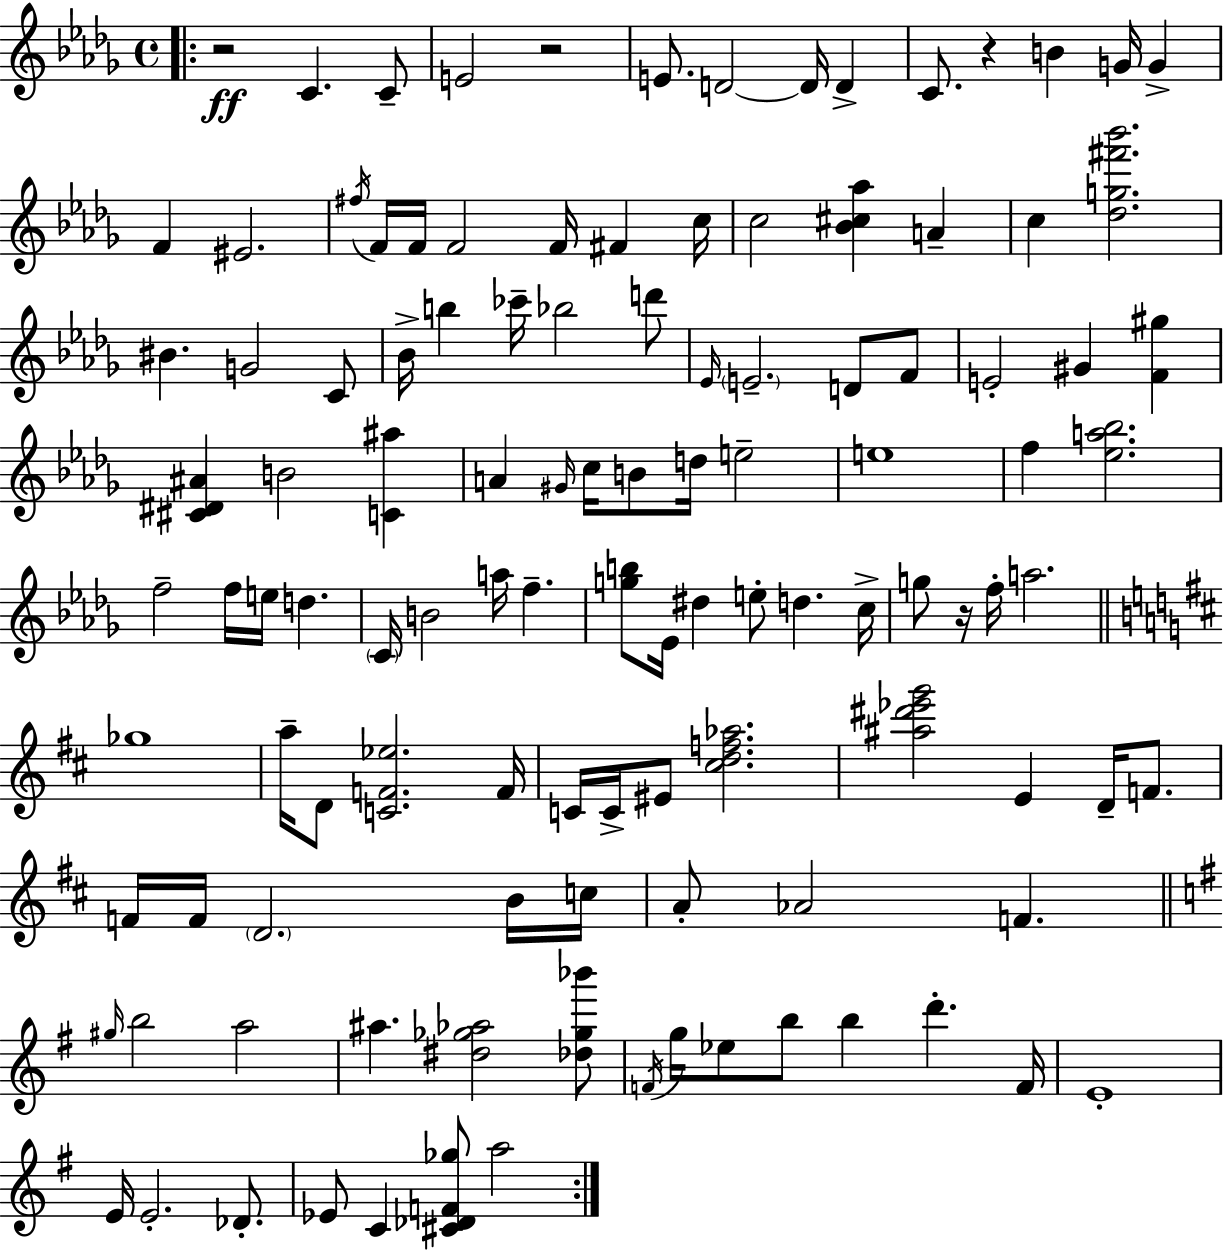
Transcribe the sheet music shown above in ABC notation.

X:1
T:
M:C
L:1/8
K:Bbm
|: !ff!z4 C3 !tenuto!C | =E4 z4 | =E3/2 =D4- =D/2 !accent!=D2 | C3/2 z2 =B2 =G/2 !accent!=G2 |
F2 ^E6 | {/^f/2} =F/2 =F/2 =F4 =F/2 ^F2 c/2 | c4 [B^ca]2 !tenuto!=A2 | c2 [d=g^f'b']6 |
^B3 =G4 C | !accent!B/2 =b2 !tenuto!_c'/2 _b4 =d' | {E/2} !tenuto!=E6 =D F | .=E4 ^G2 [F^g]2 |
[^C^D^A]2 =B4 [=C^a]2 | =A2 {^G/2} c/2 =B =d/2 !tenuto!=e4 | =e8 | f2 [e=ab]6 |
!tenuto!f4 f/2 =e/2 =d3 | C/2 =B4 =a/2 !tenuto!f3 | [=g=b] E/2 ^d2 .=e =d3 !accent!c/2 | =g z/2 .f/2 =a6 ||
K:D
_g8 | !tenuto!a/2 D [=C=F_e]6 =F/2 | =C/2 !accent!=C/2 ^E [^cd=f_a]6 | [^a^d'_e'g']4 =E2 !tenuto!=D/2 =F3/2 |
=F/2 =F/2 D6 B/2 =c/2 | .A _A4 =F3 ||
K:Em
{^g/2} b4 a4 | ^a3 [^d_g_a]4 [_d_g_b'] | {/=F/2} g/2 _e b b2 .d'3 =F/2 | .E8 |
E/2 .E6 ._D3/2 | _E C2 [^C_D=F_g] a4 :|